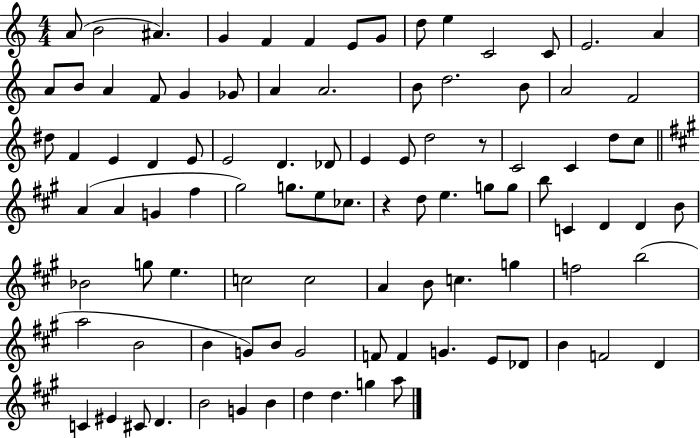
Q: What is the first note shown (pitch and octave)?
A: A4